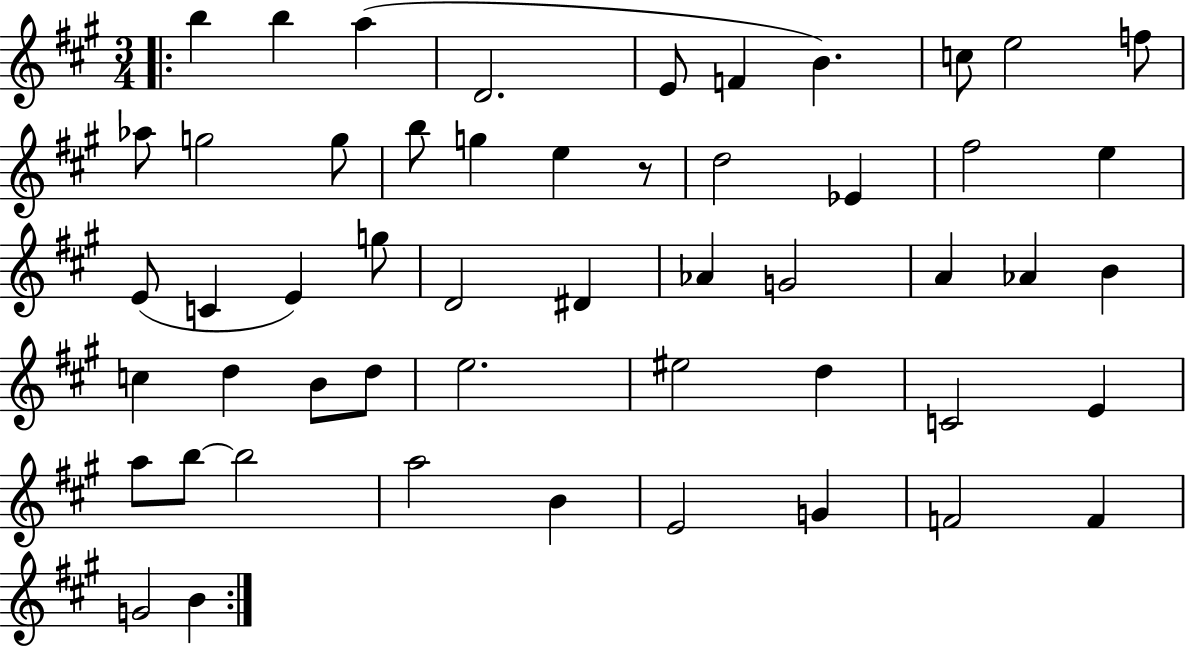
{
  \clef treble
  \numericTimeSignature
  \time 3/4
  \key a \major
  \repeat volta 2 { \bar ".|:" b''4 b''4 a''4( | d'2. | e'8 f'4 b'4.) | c''8 e''2 f''8 | \break aes''8 g''2 g''8 | b''8 g''4 e''4 r8 | d''2 ees'4 | fis''2 e''4 | \break e'8( c'4 e'4) g''8 | d'2 dis'4 | aes'4 g'2 | a'4 aes'4 b'4 | \break c''4 d''4 b'8 d''8 | e''2. | eis''2 d''4 | c'2 e'4 | \break a''8 b''8~ b''2 | a''2 b'4 | e'2 g'4 | f'2 f'4 | \break g'2 b'4 | }
}